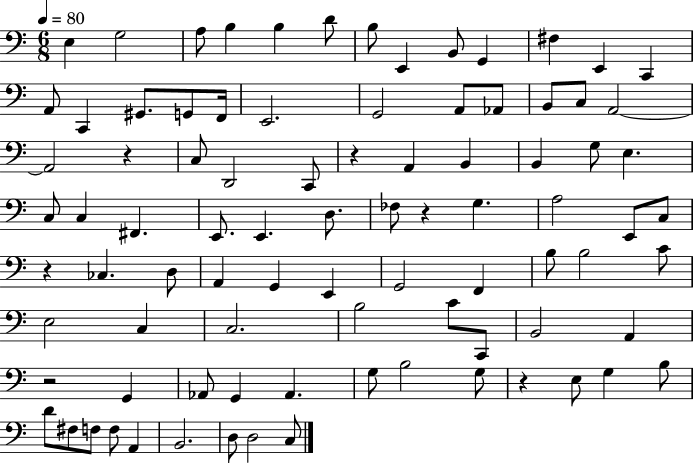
{
  \clef bass
  \numericTimeSignature
  \time 6/8
  \key c \major
  \tempo 4 = 80
  e4 g2 | a8 b4 b4 d'8 | b8 e,4 b,8 g,4 | fis4 e,4 c,4 | \break a,8 c,4 gis,8. g,8 f,16 | e,2. | g,2 a,8 aes,8 | b,8 c8 a,2~ | \break a,2 r4 | c8 d,2 c,8 | r4 a,4 b,4 | b,4 g8 e4. | \break c8 c4 fis,4. | e,8. e,4. d8. | fes8 r4 g4. | a2 e,8 c8 | \break r4 ces4. d8 | a,4 g,4 e,4 | g,2 f,4 | b8 b2 c'8 | \break e2 c4 | c2. | b2 c'8 c,8 | b,2 a,4 | \break r2 g,4 | aes,8 g,4 aes,4. | g8 b2 g8 | r4 e8 g4 b8 | \break d'8 fis8 f8 f8 a,4 | b,2. | d8 d2 c8 | \bar "|."
}